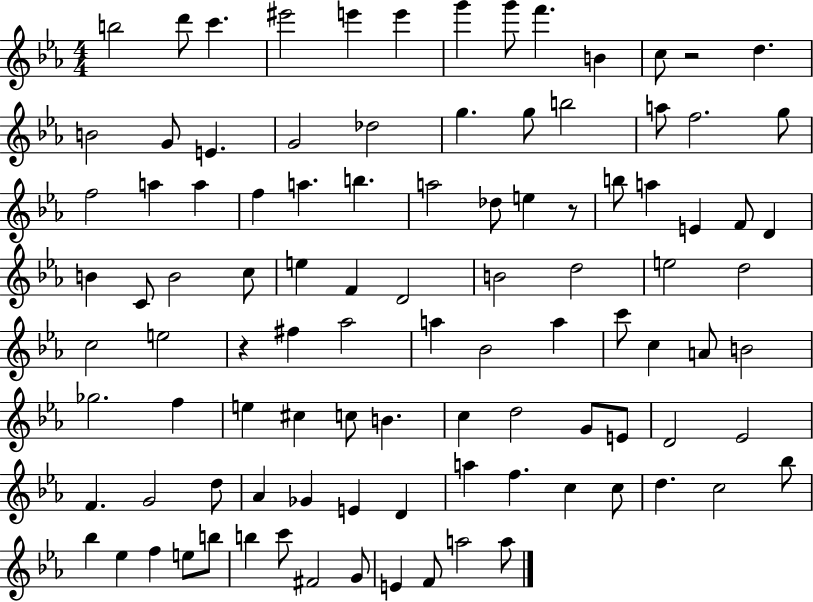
{
  \clef treble
  \numericTimeSignature
  \time 4/4
  \key ees \major
  b''2 d'''8 c'''4. | eis'''2 e'''4 e'''4 | g'''4 g'''8 f'''4. b'4 | c''8 r2 d''4. | \break b'2 g'8 e'4. | g'2 des''2 | g''4. g''8 b''2 | a''8 f''2. g''8 | \break f''2 a''4 a''4 | f''4 a''4. b''4. | a''2 des''8 e''4 r8 | b''8 a''4 e'4 f'8 d'4 | \break b'4 c'8 b'2 c''8 | e''4 f'4 d'2 | b'2 d''2 | e''2 d''2 | \break c''2 e''2 | r4 fis''4 aes''2 | a''4 bes'2 a''4 | c'''8 c''4 a'8 b'2 | \break ges''2. f''4 | e''4 cis''4 c''8 b'4. | c''4 d''2 g'8 e'8 | d'2 ees'2 | \break f'4. g'2 d''8 | aes'4 ges'4 e'4 d'4 | a''4 f''4. c''4 c''8 | d''4. c''2 bes''8 | \break bes''4 ees''4 f''4 e''8 b''8 | b''4 c'''8 fis'2 g'8 | e'4 f'8 a''2 a''8 | \bar "|."
}